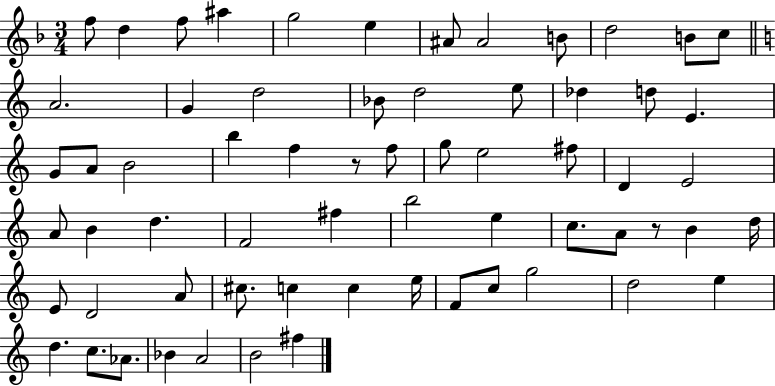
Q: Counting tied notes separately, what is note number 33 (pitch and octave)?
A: A4